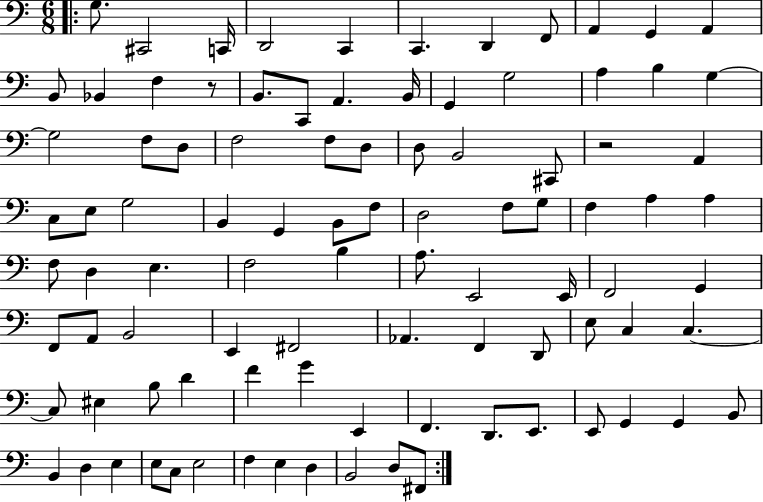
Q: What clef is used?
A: bass